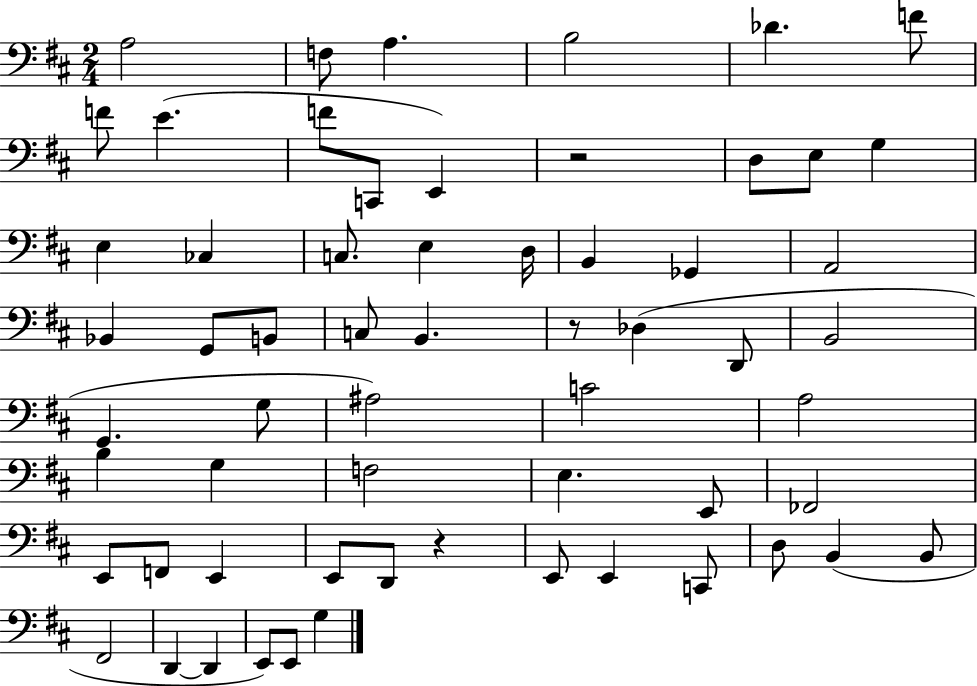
X:1
T:
M:2/4
L:1/8
K:D clef=bass
A,4 | =F, A,3 | B,4 | _D3 =F |
=F (E3 | =F =C,, E,,2) | z4 | D, E, G,2 |
E,2 _C,2 | =C,3/2 E,2 D,/2 | B,,2 _G,,2 | A,,4 |
_B,,2 G,, =B,, | =C, B,,3 | z (_D,2 =D,, | B,,4 |
G,,3 G, | ^A,4) | =C4 | A,4 |
B,2 G,2 | =F,4 | E,3 E,, | _F,,4 |
E,, =F,, E,,2 | E,, D,, z2 | E,, E,,2 =C,, | D, (B,,2 B,, |
F,,4 | D,,2- D,,2 | E,,) E,, G,2 |]